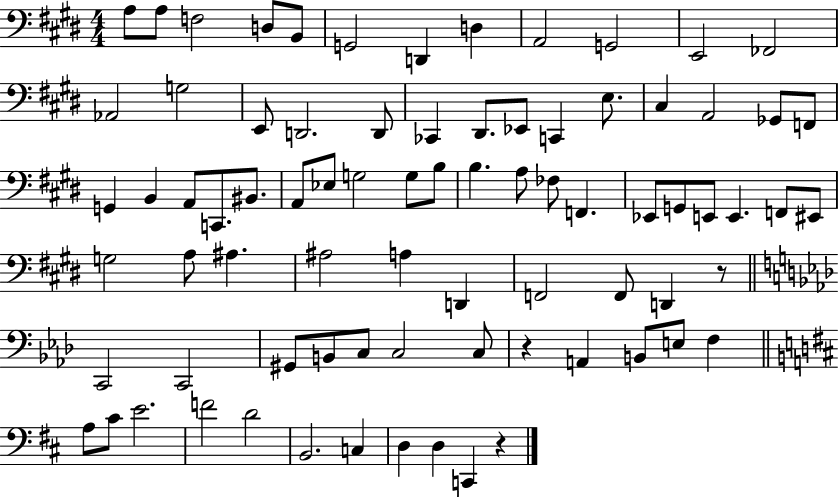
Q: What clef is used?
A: bass